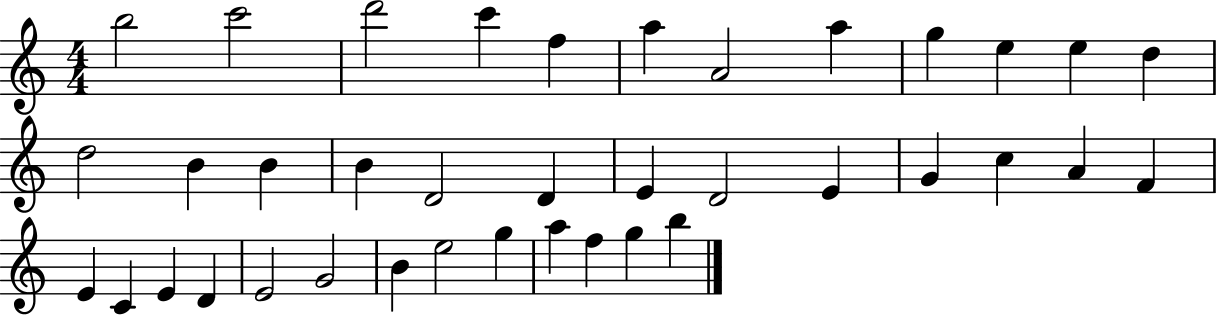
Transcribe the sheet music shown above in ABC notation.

X:1
T:
M:4/4
L:1/8
K:C
b4 c'4 | d'4 c'2 f2 | a2 A4 a2 | g2 e2 e2 d2 |
d4 B2 B2 | B2 D4 D2 | E2 D4 E2 | G2 c2 A2 F2 |
E2 C2 E2 D2 | E4 G4 | B2 e4 g2 | a2 f2 g2 b2 |]